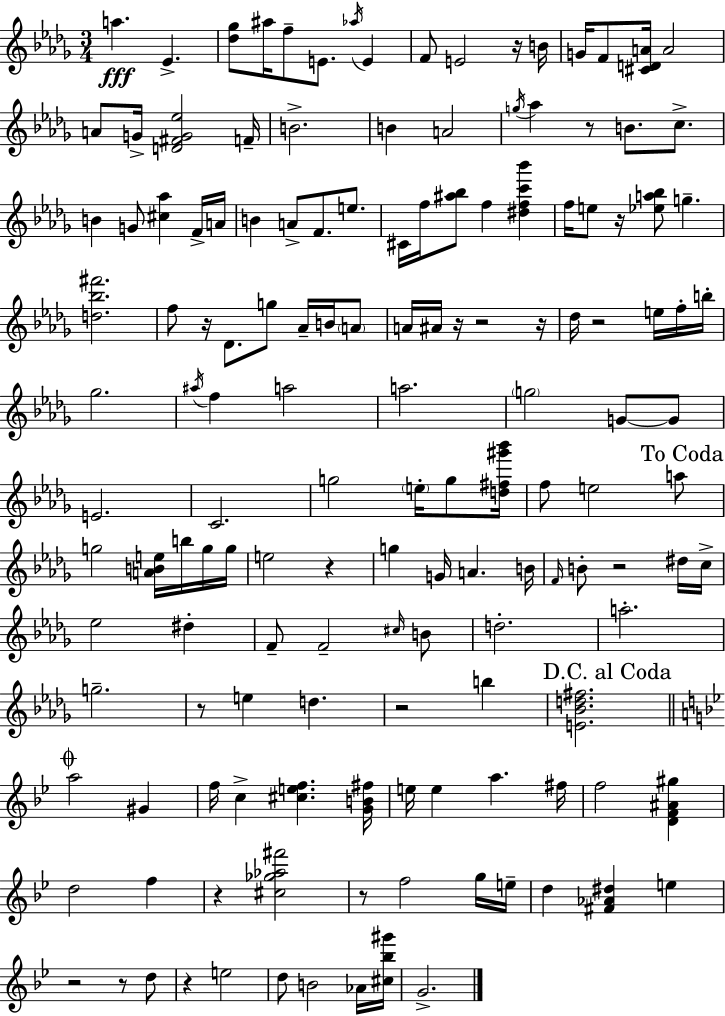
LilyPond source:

{
  \clef treble
  \numericTimeSignature
  \time 3/4
  \key bes \minor
  a''4.\fff ees'4.-> | <des'' ges''>8 ais''16 f''8-- e'8. \acciaccatura { aes''16 } e'4 | f'8 e'2 r16 b'16 | g'16 f'8 <cis' d' a'>16 a'2 | \break a'8 g'16-> <d' fis' g' ees''>2 f'16-- | b'2.-> | b'4 a'2 | \acciaccatura { g''16 } aes''4 r8 b'8. c''8.-> | \break b'4 g'8 <cis'' aes''>4 f'16-> a'16 | b'4 a'8-> f'8. e''8. | cis'16 f''16 <ais'' bes''>8 f''4 <dis'' f'' c''' bes'''>4 | f''16 e''8 r16 <ees'' a'' bes''>8 g''4.-- | \break <d'' bes'' fis'''>2. | f''8 r16 des'8. g''8 aes'16-- b'16 \parenthesize a'8 | a'16 ais'16 r16 r2 r16 | des''16 r2 e''16 f''16-. b''16-. | \break ges''2. | \acciaccatura { ais''16 } f''4 a''2 | a''2. | \parenthesize g''2 g'8~ g'8 | \break e'2. | c'2. | g''2 \parenthesize e''16-. g''8 <d'' fis'' gis''' bes'''>16 | f''8 e''2 a''8 | \break \once \override Score.RehearsalMark.break-visibility = #begin-of-line-invisible \once \override Score.RehearsalMark.self-alignment-X = #RIGHT \mark "To Coda" g''2 <a' b' e''>16 b''16 g''16 g''16 | e''2 r4 | g''4 g'16 a'4. b'16 | \grace { f'16 } b'8-. r2 dis''16 c''16-> | \break ees''2 dis''4-. | f'8-- f'2-- \grace { cis''16 } b'8 | d''2.-. | a''2.-. | \break g''2.-- | r8 e''4 d''4. | r2 b''4 | <e' bes' d'' fis''>2. | \break \once \override Score.RehearsalMark.break-visibility = #begin-of-line-invisible \once \override Score.RehearsalMark.self-alignment-X = #RIGHT \mark "D.C. al Coda" \bar "||" \break \key bes \major <>^\markup { \musicglyph "scripts.coda" } a''2 gis'4 | f''16 c''4-> <cis'' e'' f''>4. <g' b' fis''>16 | e''16 e''4 a''4. fis''16 | f''2 <d' f' ais' gis''>4 | \break d''2 f''4 | r4 <cis'' ges'' aes'' fis'''>2 | r8 f''2 g''16 e''16-- | d''4 <fis' aes' dis''>4 e''4 | \break r2 r8 d''8 | r4 e''2 | d''8 b'2 aes'16 <cis'' bes'' gis'''>16 | g'2.-> | \break \bar "|."
}